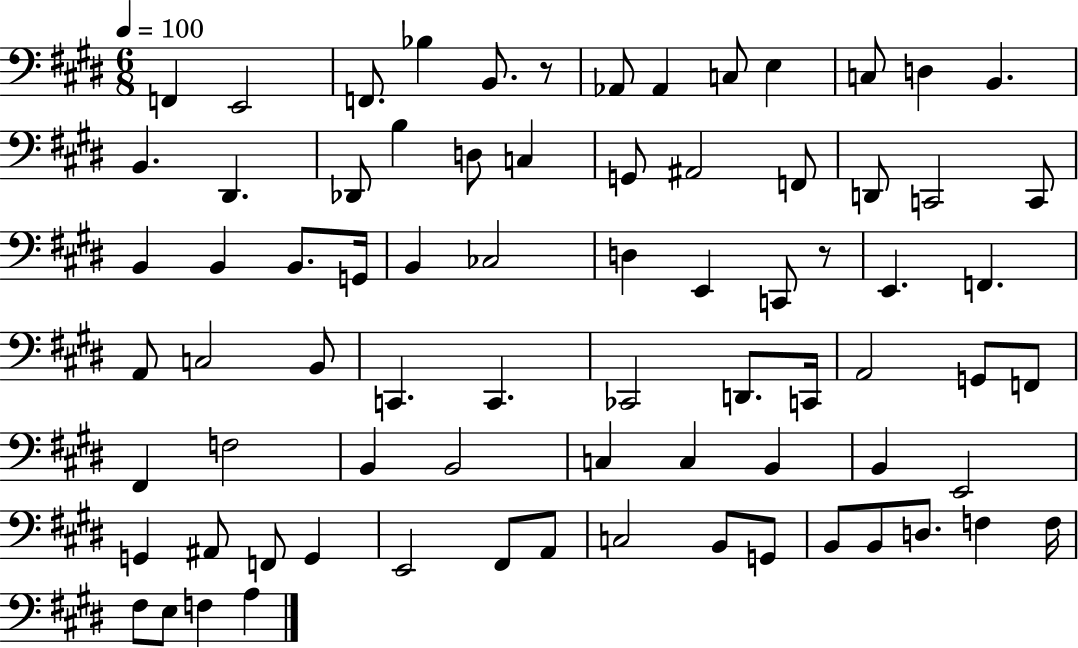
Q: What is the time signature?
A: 6/8